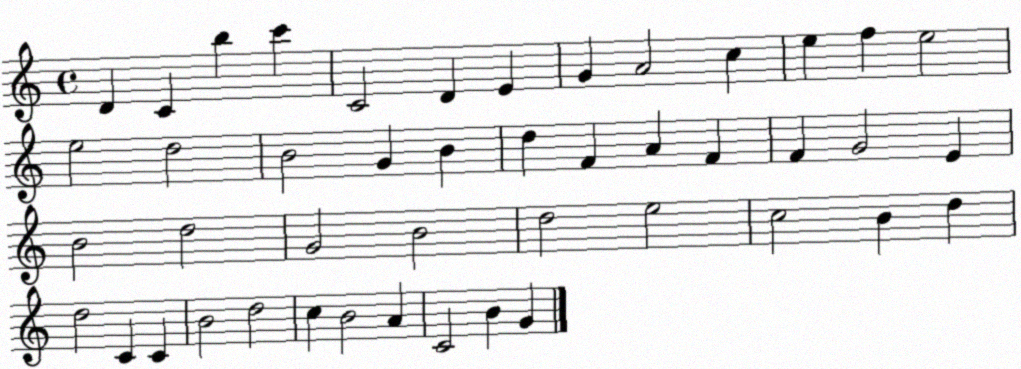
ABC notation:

X:1
T:
M:C
L:1/8
K:C
D2 C2 b2 c'2 | C4 D2 E2 | G2 A4 c2 | e2 f2 e4 |
e4 d4 | B4 G2 B2 | d2 F2 A2 F2 | F2 G4 E2 |
B4 d4 | G4 B4 | d4 e4 | c4 B2 d2 |
d4 C2 C2 | B4 d4 | c2 B4 A2 | C4 B2 G2 |]